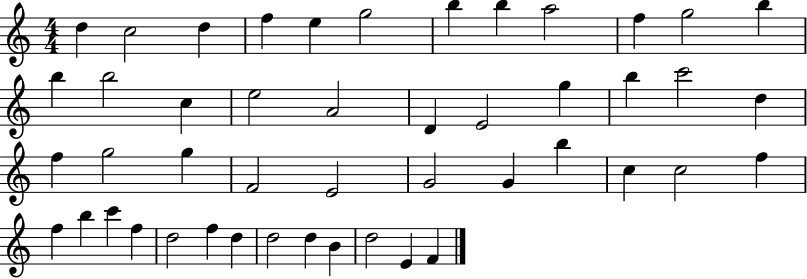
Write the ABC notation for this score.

X:1
T:
M:4/4
L:1/8
K:C
d2 c4 d2 | f2 e2 g4 | b2 b2 a4 | f2 g4 b2 |
b2 b4 c2 | e4 A4 | D2 E4 g2 | b2 c'4 d2 |
f2 g4 g2 | F4 E4 | G4 G2 b2 | c2 c4 f2 |
f2 b2 c'2 f2 | d4 f2 d2 | d4 d2 B2 | d4 E2 F2 |]